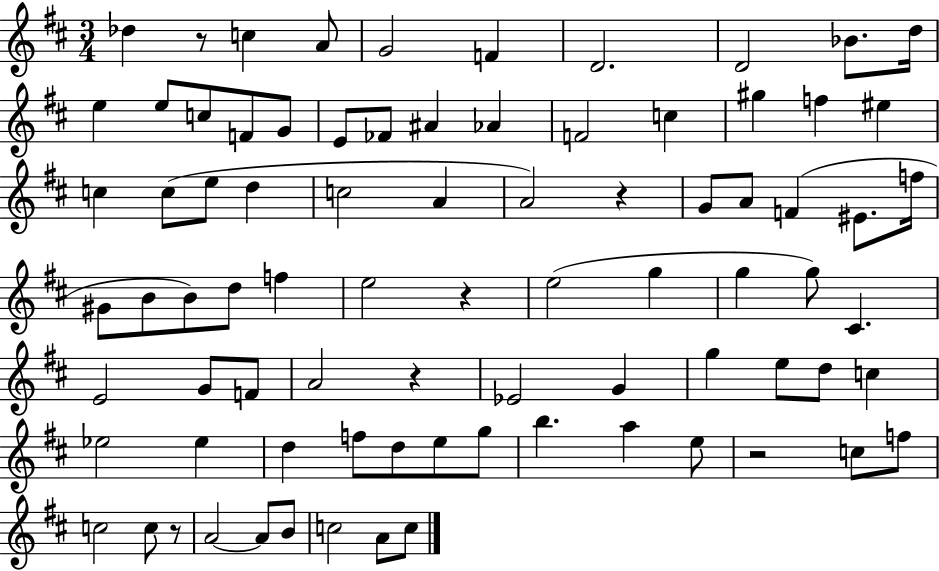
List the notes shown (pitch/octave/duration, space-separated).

Db5/q R/e C5/q A4/e G4/h F4/q D4/h. D4/h Bb4/e. D5/s E5/q E5/e C5/e F4/e G4/e E4/e Fb4/e A#4/q Ab4/q F4/h C5/q G#5/q F5/q E#5/q C5/q C5/e E5/e D5/q C5/h A4/q A4/h R/q G4/e A4/e F4/q E#4/e. F5/s G#4/e B4/e B4/e D5/e F5/q E5/h R/q E5/h G5/q G5/q G5/e C#4/q. E4/h G4/e F4/e A4/h R/q Eb4/h G4/q G5/q E5/e D5/e C5/q Eb5/h Eb5/q D5/q F5/e D5/e E5/e G5/e B5/q. A5/q E5/e R/h C5/e F5/e C5/h C5/e R/e A4/h A4/e B4/e C5/h A4/e C5/e